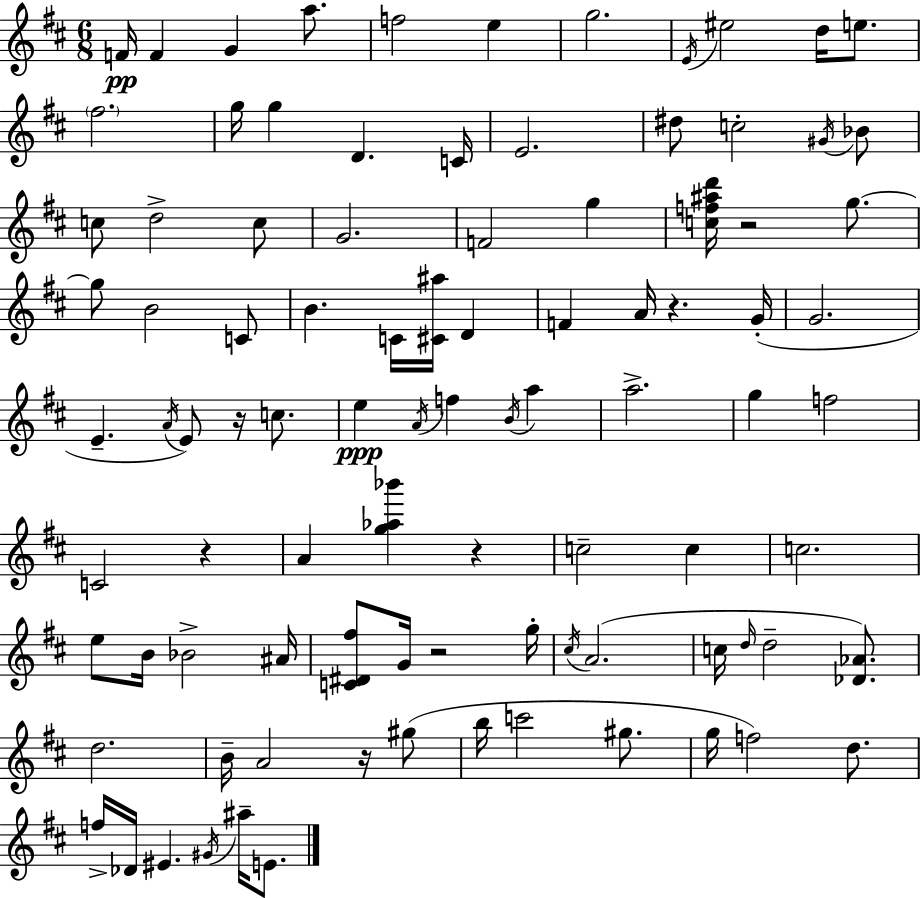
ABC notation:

X:1
T:
M:6/8
L:1/8
K:D
!pp!=F/2 =F2 G2 a3/2 | =f4 e2 | g6 | {/E/2} ^e4 d/2 =e3/2 |
f6 | g/2 g2 D3 =C/2 | E6 | ^d .=c4 {/^G/2} _B |
=c !accent!d4 =c | G6 | =F4 g2 | [=c=f^ad']/2 z4 g3/2- |
g B4 =C | B3 =C/2 [^C^a]/2 D2 | =F2 A/2 z3 (.G/2 | G6 |
!tenuto!E3 {/A/2} E) z/2 =c3/2 | !ppp!e2 {/A/2} =f2 {/B/2} a2 | !accent!a6 | g2 =f4 |
=C4 z2 | A2 [g_a_b']2 z2 | !tenuto!=c4 =c2 | =c6 |
e B/2 !accent!_B4 ^A/2 | [=C^Df] G/2 z4 .g/2 | {/c/2} (A6 | =c/2 {d/2} !tenuto!d4 [_D_A]3/2) |
d6 | !tenuto!B/2 A4 z/2 (^g | b/2 =c'4 ^g3/2 | g/2 =f4) d3/2 |
!accent!=f/2 _D/2 ^E3 {/^G/2} !tenuto!^a/2 =E3/2 |]